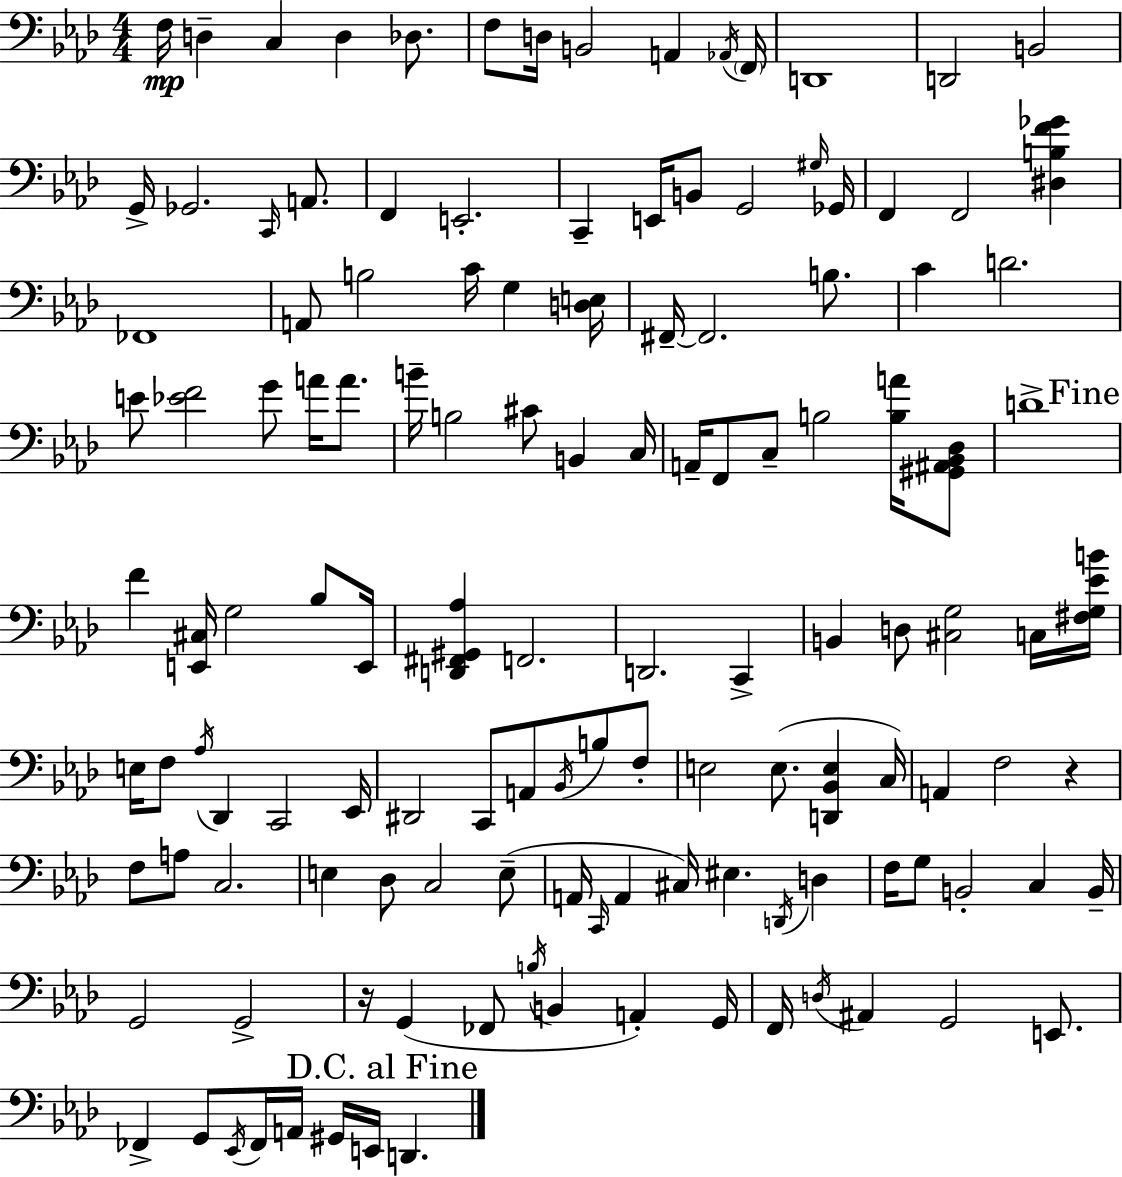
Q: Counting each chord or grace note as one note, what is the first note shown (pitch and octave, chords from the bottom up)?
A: F3